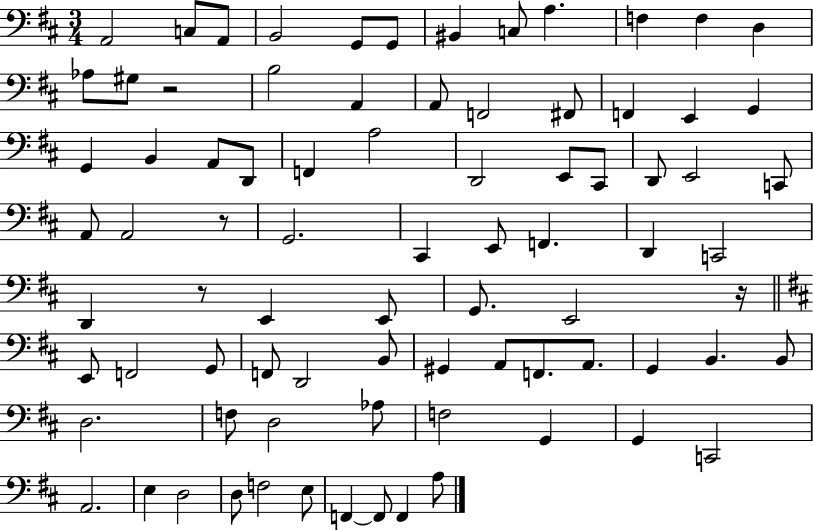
A2/h C3/e A2/e B2/h G2/e G2/e B#2/q C3/e A3/q. F3/q F3/q D3/q Ab3/e G#3/e R/h B3/h A2/q A2/e F2/h F#2/e F2/q E2/q G2/q G2/q B2/q A2/e D2/e F2/q A3/h D2/h E2/e C#2/e D2/e E2/h C2/e A2/e A2/h R/e G2/h. C#2/q E2/e F2/q. D2/q C2/h D2/q R/e E2/q E2/e G2/e. E2/h R/s E2/e F2/h G2/e F2/e D2/h B2/e G#2/q A2/e F2/e. A2/e. G2/q B2/q. B2/e D3/h. F3/e D3/h Ab3/e F3/h G2/q G2/q C2/h A2/h. E3/q D3/h D3/e F3/h E3/e F2/q F2/e F2/q A3/e